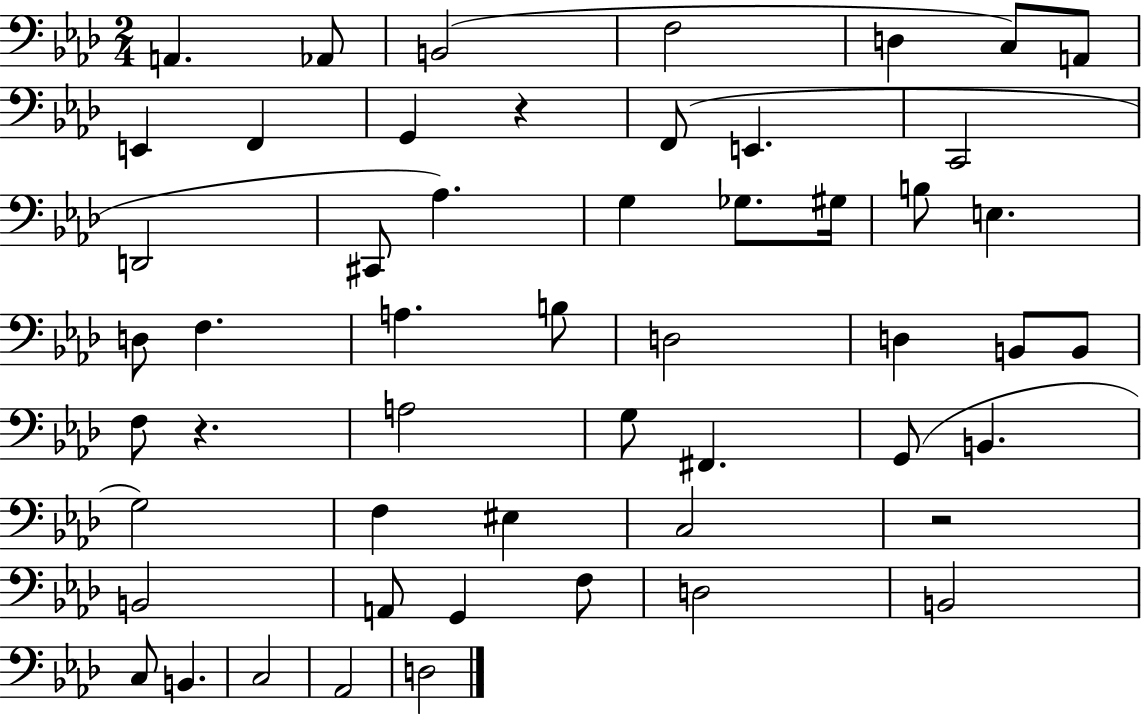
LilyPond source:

{
  \clef bass
  \numericTimeSignature
  \time 2/4
  \key aes \major
  a,4. aes,8 | b,2( | f2 | d4 c8) a,8 | \break e,4 f,4 | g,4 r4 | f,8( e,4. | c,2 | \break d,2 | cis,8 aes4.) | g4 ges8. gis16 | b8 e4. | \break d8 f4. | a4. b8 | d2 | d4 b,8 b,8 | \break f8 r4. | a2 | g8 fis,4. | g,8( b,4. | \break g2) | f4 eis4 | c2 | r2 | \break b,2 | a,8 g,4 f8 | d2 | b,2 | \break c8 b,4. | c2 | aes,2 | d2 | \break \bar "|."
}